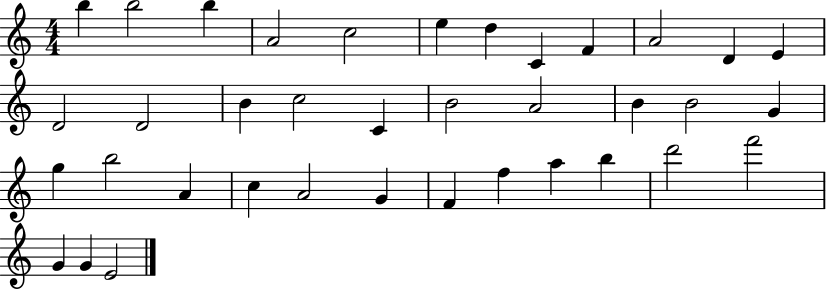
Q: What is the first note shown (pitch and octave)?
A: B5